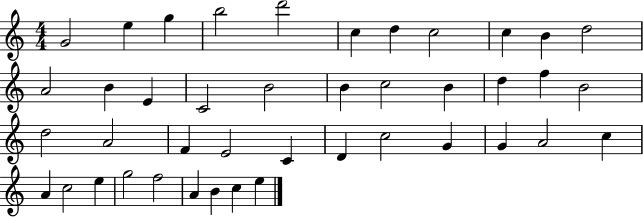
X:1
T:
M:4/4
L:1/8
K:C
G4 e2 g2 | b4 d'4 | c2 d2 c4 | c2 B2 d4 |
A4 B2 E2 | C4 B4 | B2 c4 B2 | d2 f2 B4 |
d4 A4 | F2 E4 C2 | D2 c4 G2 | G2 A4 c2 |
A2 c4 e2 | g4 f4 | A2 B2 c2 e2 |]